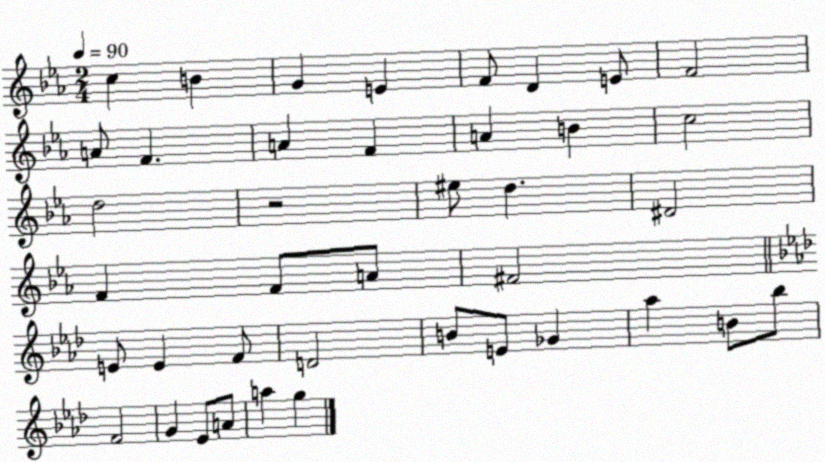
X:1
T:
M:2/4
L:1/8
Q:1/4=90
K:Eb
c2 =B2 | G2 =E2 | F D2 =E | F4 |
=A F3 | =A2 F2 | =A2 =B2 | c4 |
d4 | z4 | ^e d3 | ^D4 |
F2 F =A | ^F4 ||
K:Ab
=E =E2 F | =D4 | =B =E _G2 | a2 =B _b |
F4 | G2 E =A | =a2 g2 |]